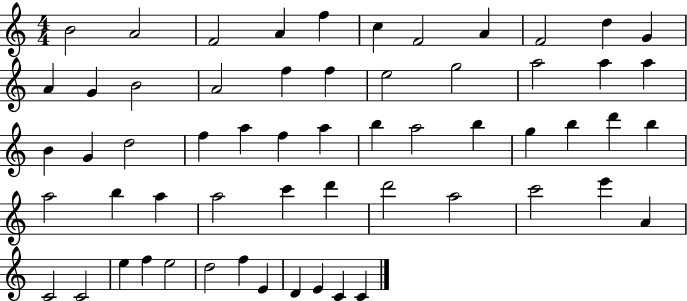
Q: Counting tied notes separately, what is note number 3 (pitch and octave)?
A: F4